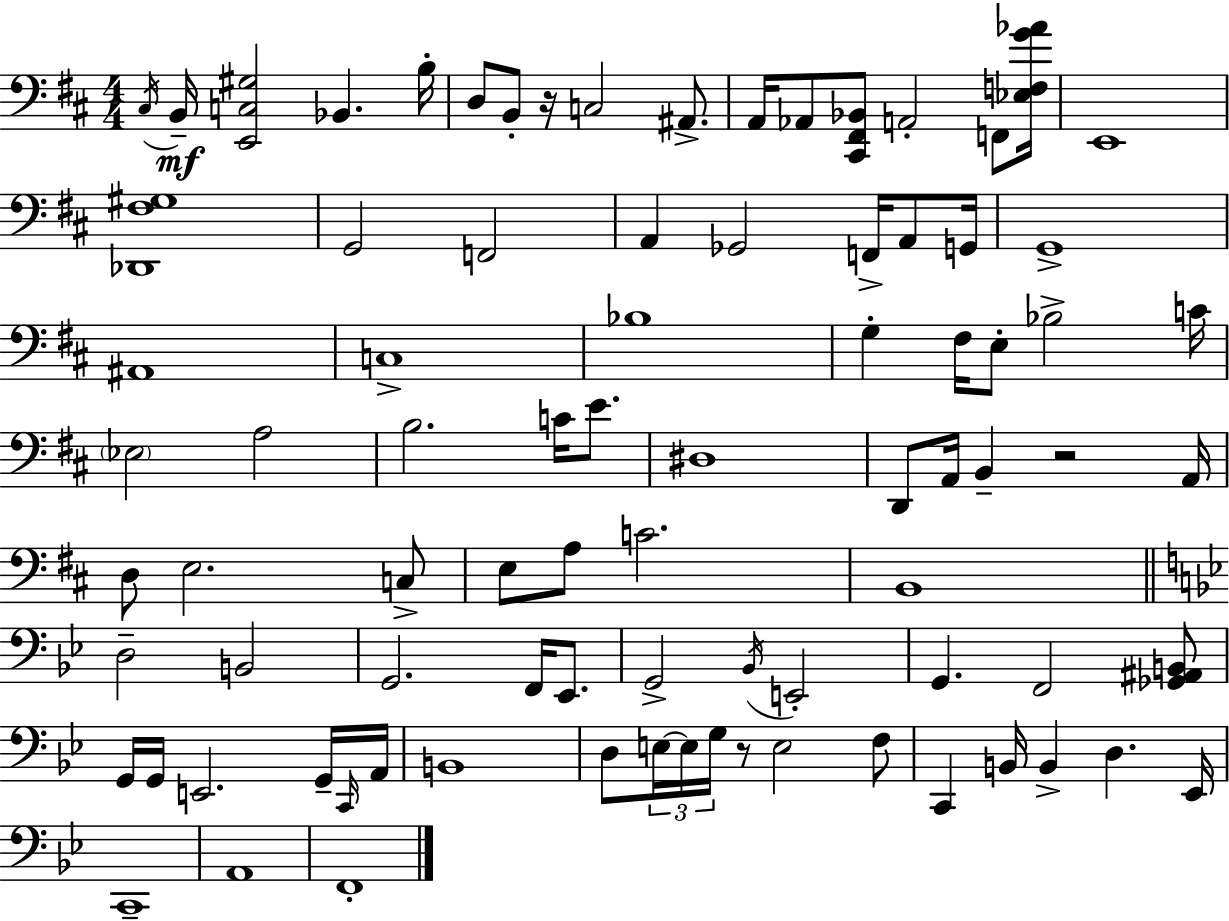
{C#3/s} B2/s [E2,C3,G#3]/h Bb2/q. B3/s D3/e B2/e R/s C3/h A#2/e. A2/s Ab2/e [C#2,F#2,Bb2]/e A2/h F2/e [Eb3,F3,G4,Ab4]/s E2/w [Db2,F#3,G#3]/w G2/h F2/h A2/q Gb2/h F2/s A2/e G2/s G2/w A#2/w C3/w Bb3/w G3/q F#3/s E3/e Bb3/h C4/s Eb3/h A3/h B3/h. C4/s E4/e. D#3/w D2/e A2/s B2/q R/h A2/s D3/e E3/h. C3/e E3/e A3/e C4/h. B2/w D3/h B2/h G2/h. F2/s Eb2/e. G2/h {Bb2/s} E2/h G2/q. F2/h [Gb2,A#2,B2]/e G2/s G2/s E2/h. G2/s {C2/s} A2/s B2/w D3/e 3(E3/s E3/s G3/s) R/e E3/h F3/e C2/q B2/s B2/q D3/q. Eb2/s C2/w A2/w F2/w